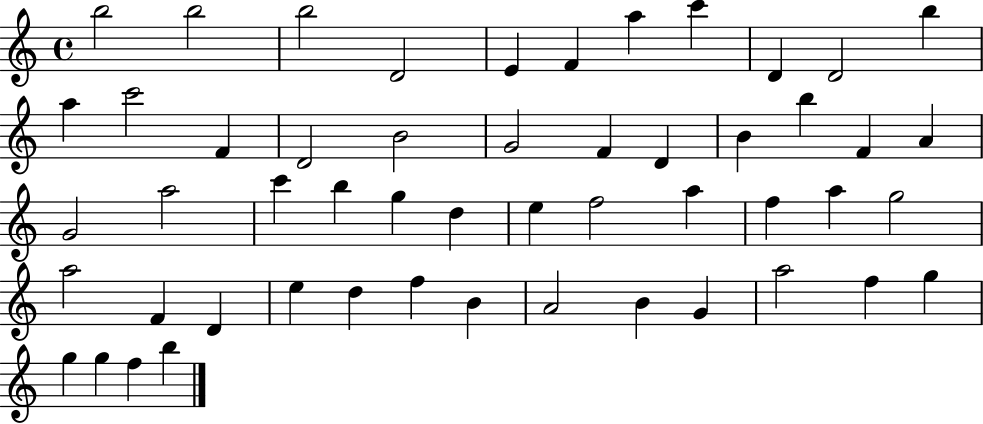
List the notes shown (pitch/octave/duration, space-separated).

B5/h B5/h B5/h D4/h E4/q F4/q A5/q C6/q D4/q D4/h B5/q A5/q C6/h F4/q D4/h B4/h G4/h F4/q D4/q B4/q B5/q F4/q A4/q G4/h A5/h C6/q B5/q G5/q D5/q E5/q F5/h A5/q F5/q A5/q G5/h A5/h F4/q D4/q E5/q D5/q F5/q B4/q A4/h B4/q G4/q A5/h F5/q G5/q G5/q G5/q F5/q B5/q